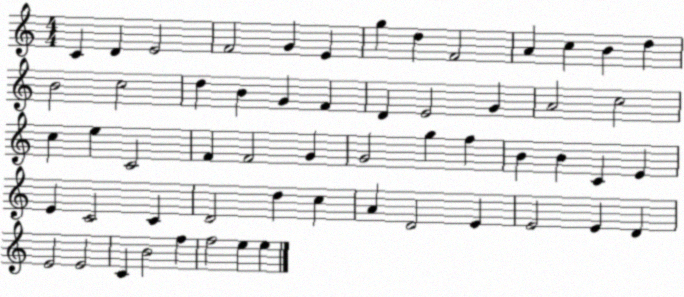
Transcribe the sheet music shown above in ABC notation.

X:1
T:
M:4/4
L:1/8
K:C
C2 D2 E4 | F4 G2 E2 | g2 d2 F4 | A2 c2 B2 d2 |
B4 c4 | d2 B2 G2 F2 | D2 E4 G2 | A4 c4 |
c2 e2 C4 | F2 F4 G2 | G4 g2 f2 | B2 B2 C2 E2 |
E2 C4 C2 | D4 d2 c2 | A2 D4 E2 | E4 E2 D2 |
E4 E4 | C2 B4 f2 | f4 e2 e2 |]